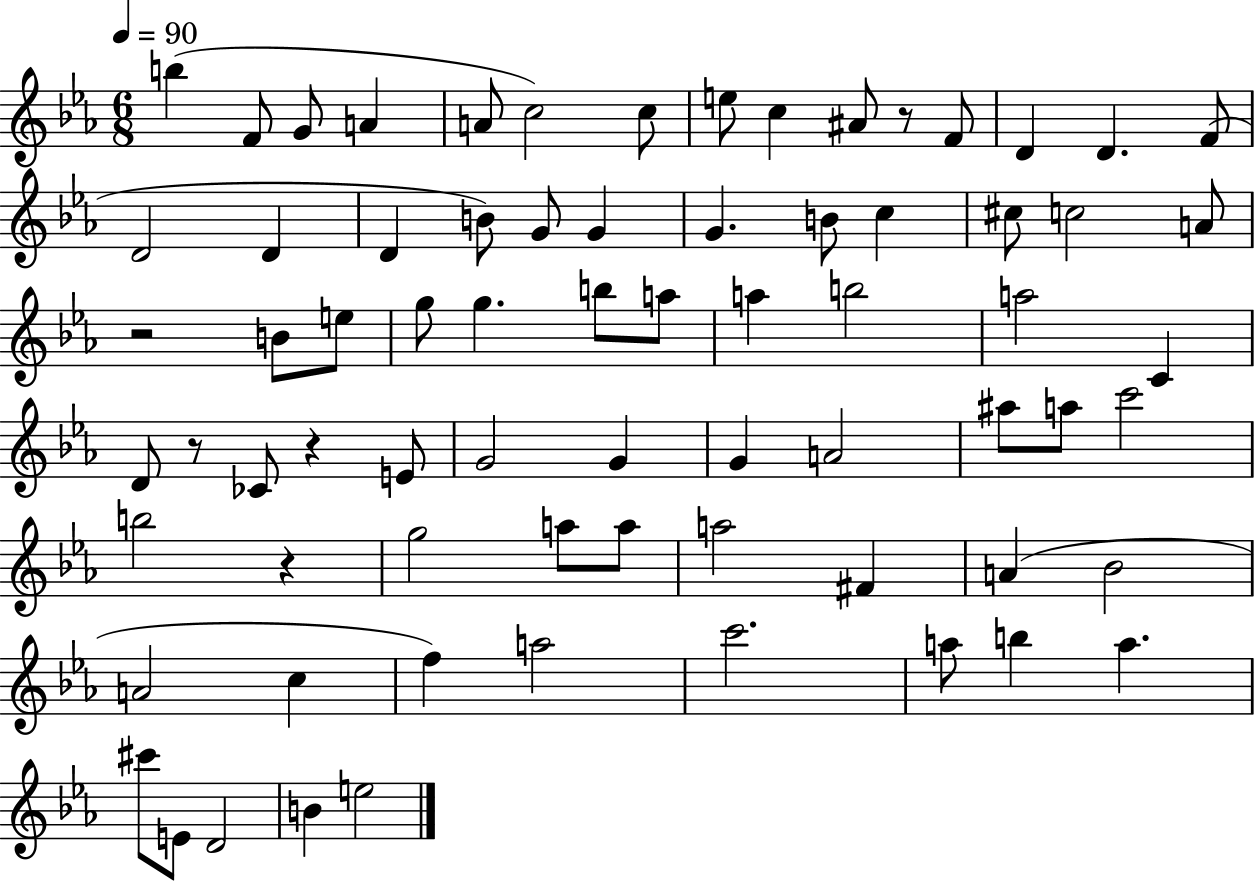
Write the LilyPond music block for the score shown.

{
  \clef treble
  \numericTimeSignature
  \time 6/8
  \key ees \major
  \tempo 4 = 90
  b''4( f'8 g'8 a'4 | a'8 c''2) c''8 | e''8 c''4 ais'8 r8 f'8 | d'4 d'4. f'8( | \break d'2 d'4 | d'4 b'8) g'8 g'4 | g'4. b'8 c''4 | cis''8 c''2 a'8 | \break r2 b'8 e''8 | g''8 g''4. b''8 a''8 | a''4 b''2 | a''2 c'4 | \break d'8 r8 ces'8 r4 e'8 | g'2 g'4 | g'4 a'2 | ais''8 a''8 c'''2 | \break b''2 r4 | g''2 a''8 a''8 | a''2 fis'4 | a'4( bes'2 | \break a'2 c''4 | f''4) a''2 | c'''2. | a''8 b''4 a''4. | \break cis'''8 e'8 d'2 | b'4 e''2 | \bar "|."
}